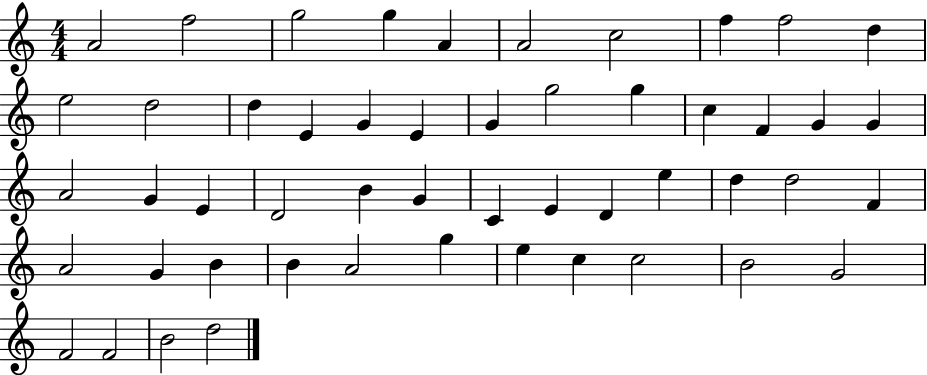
{
  \clef treble
  \numericTimeSignature
  \time 4/4
  \key c \major
  a'2 f''2 | g''2 g''4 a'4 | a'2 c''2 | f''4 f''2 d''4 | \break e''2 d''2 | d''4 e'4 g'4 e'4 | g'4 g''2 g''4 | c''4 f'4 g'4 g'4 | \break a'2 g'4 e'4 | d'2 b'4 g'4 | c'4 e'4 d'4 e''4 | d''4 d''2 f'4 | \break a'2 g'4 b'4 | b'4 a'2 g''4 | e''4 c''4 c''2 | b'2 g'2 | \break f'2 f'2 | b'2 d''2 | \bar "|."
}